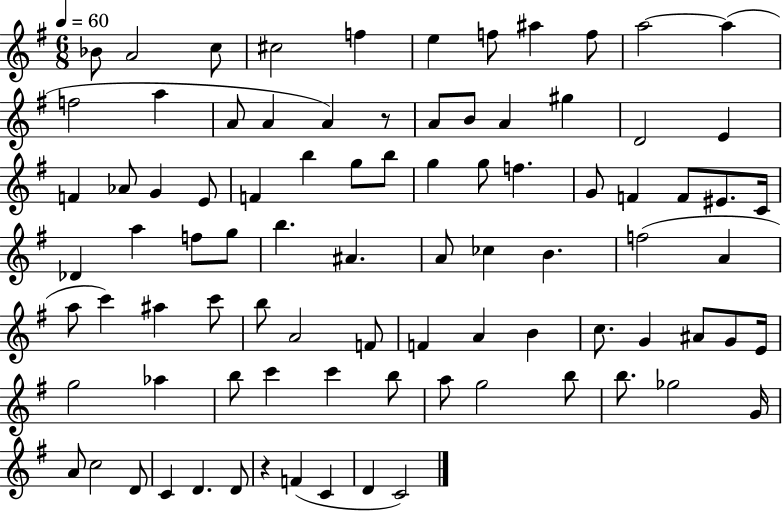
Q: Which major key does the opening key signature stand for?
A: G major